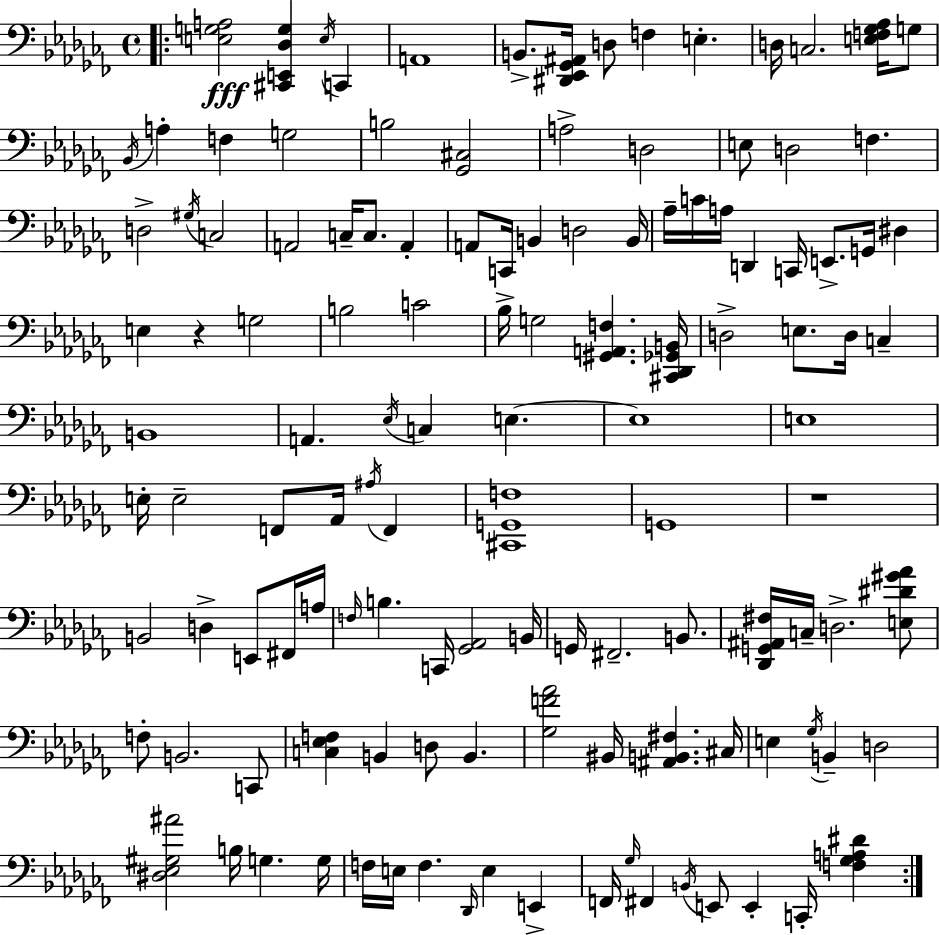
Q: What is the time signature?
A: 4/4